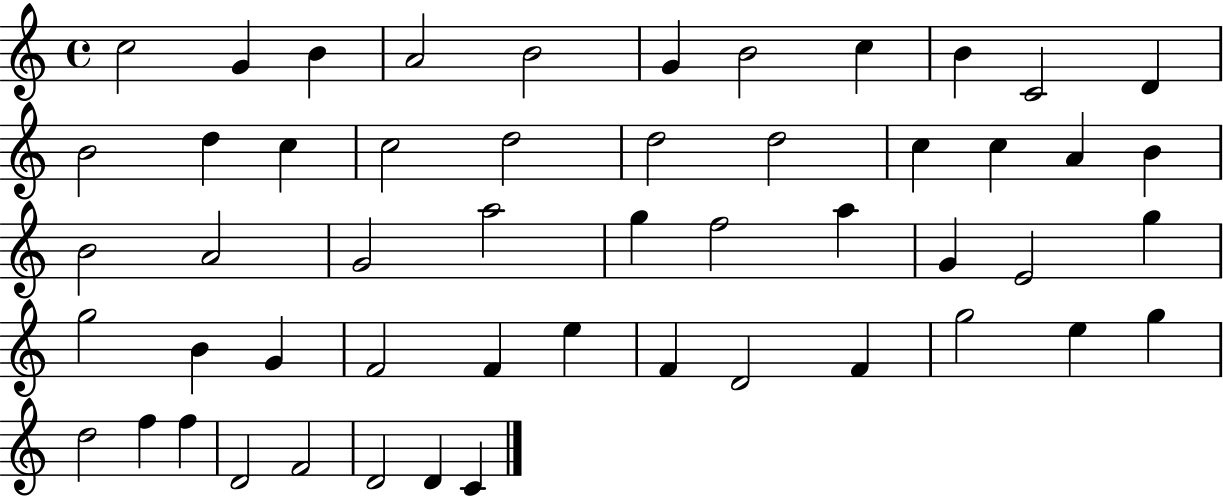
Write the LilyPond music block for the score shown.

{
  \clef treble
  \time 4/4
  \defaultTimeSignature
  \key c \major
  c''2 g'4 b'4 | a'2 b'2 | g'4 b'2 c''4 | b'4 c'2 d'4 | \break b'2 d''4 c''4 | c''2 d''2 | d''2 d''2 | c''4 c''4 a'4 b'4 | \break b'2 a'2 | g'2 a''2 | g''4 f''2 a''4 | g'4 e'2 g''4 | \break g''2 b'4 g'4 | f'2 f'4 e''4 | f'4 d'2 f'4 | g''2 e''4 g''4 | \break d''2 f''4 f''4 | d'2 f'2 | d'2 d'4 c'4 | \bar "|."
}